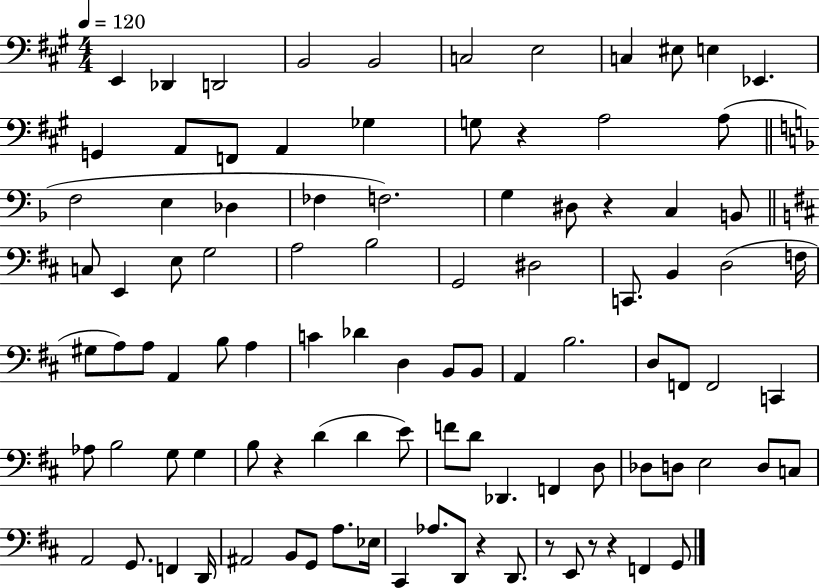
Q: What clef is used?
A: bass